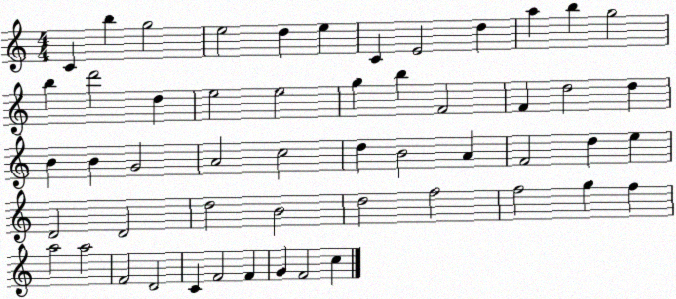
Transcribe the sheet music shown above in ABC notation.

X:1
T:
M:4/4
L:1/8
K:C
C2 b2 g4 | e4 d2 e2 | C2 E4 d2 | a2 b2 g4 |
b2 d'4 d2 | e4 e4 | g2 b2 F4 | F2 d4 d2 |
B2 B2 G4 | A4 c4 | d2 B4 A2 | F4 d2 e2 |
D4 D4 | d4 B4 | d4 f4 | f4 g2 f2 |
a4 a4 | F4 D4 | C2 F4 F2 | G2 F4 c2 |]